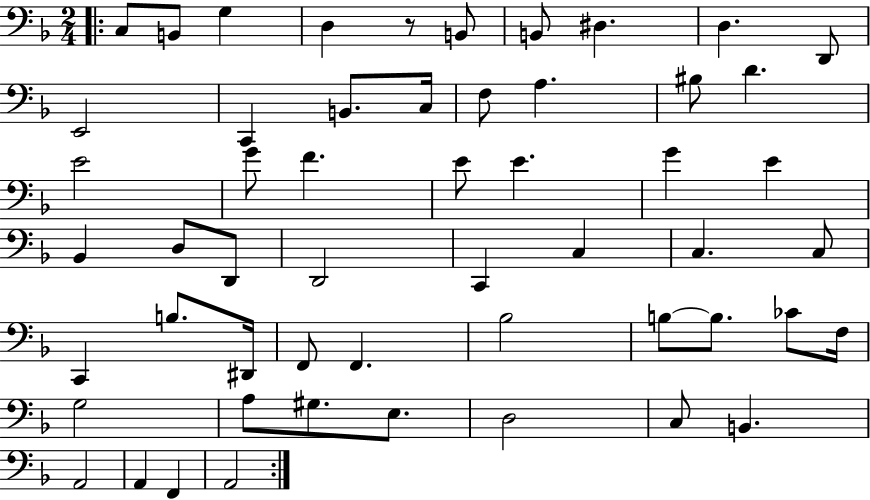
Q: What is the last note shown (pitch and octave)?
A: A2